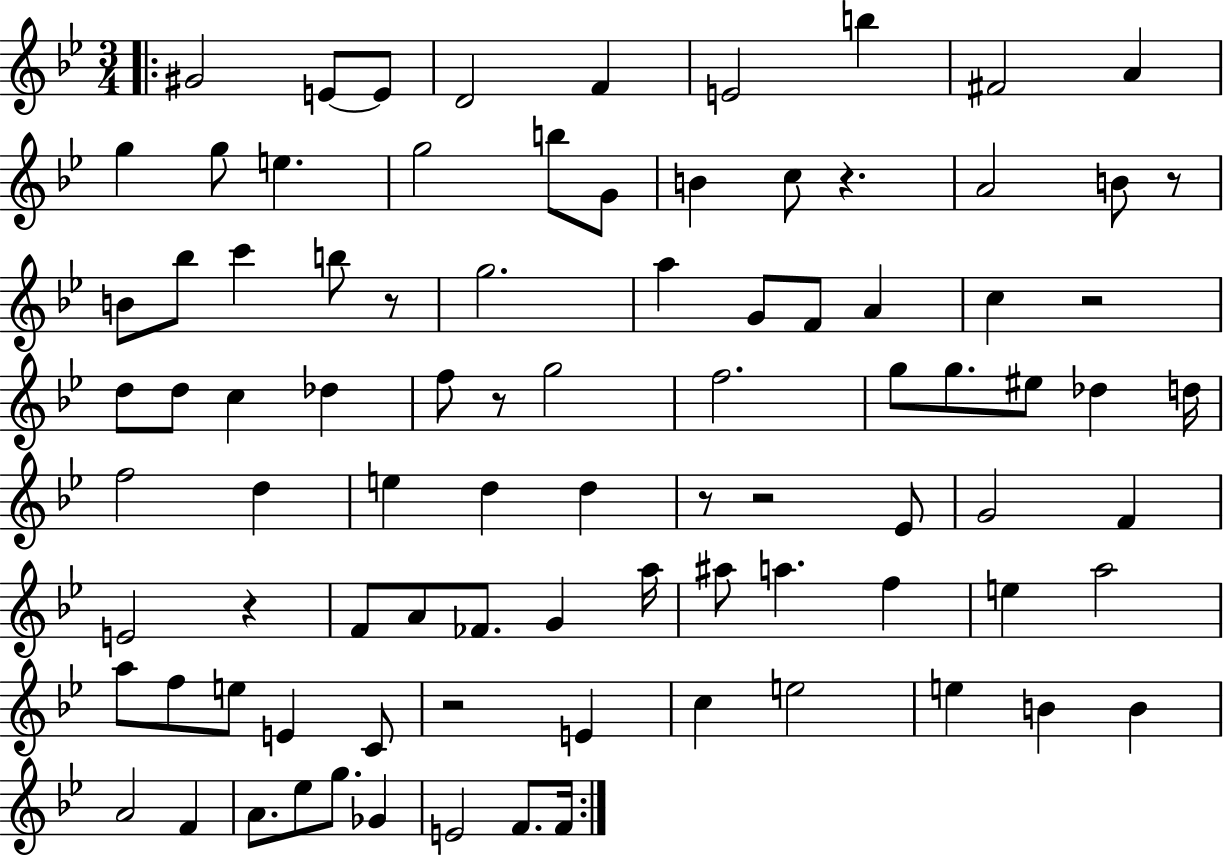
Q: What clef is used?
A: treble